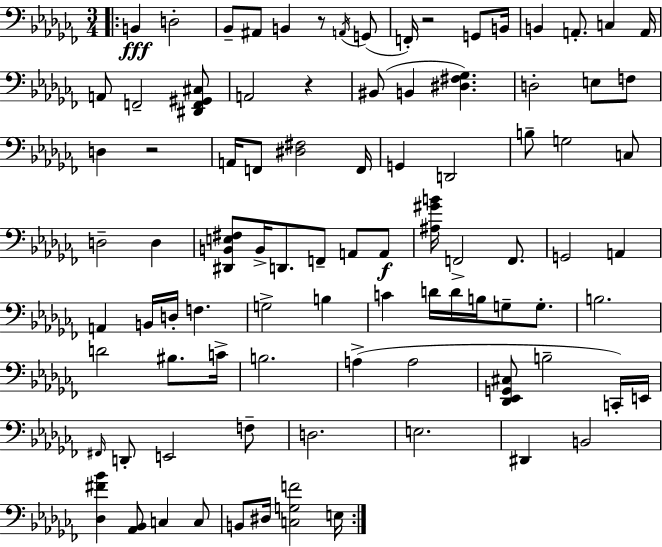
B2/q D3/h Bb2/e A#2/e B2/q R/e {A2/s} G2/e F2/s R/h G2/e B2/s B2/q A2/e. C3/q A2/s A2/e F2/h [D#2,F2,G#2,C#3]/e A2/h R/q B#2/e B2/q [D#3,F#3,Gb3]/q. D3/h E3/e F3/e D3/q R/h A2/s F2/e [D#3,F#3]/h F2/s G2/q D2/h B3/e G3/h C3/e D3/h D3/q [D#2,B2,E3,F#3]/e B2/s D2/e. F2/e A2/e A2/e [A#3,G#4,B4]/s F2/h F2/e. G2/h A2/q A2/q B2/s D3/s F3/q. G3/h B3/q C4/q D4/s D4/s B3/s G3/e G3/e. B3/h. D4/h B#3/e. C4/s B3/h. A3/q A3/h [Db2,Eb2,G2,C#3]/e B3/h C2/s E2/s {F#2/s} D2/e E2/h F3/e D3/h. E3/h. D#2/q B2/h [Db3,F#4,Bb4]/q [Ab2,Bb2]/e C3/q C3/e B2/e D#3/s [C3,G3,F4]/h E3/s